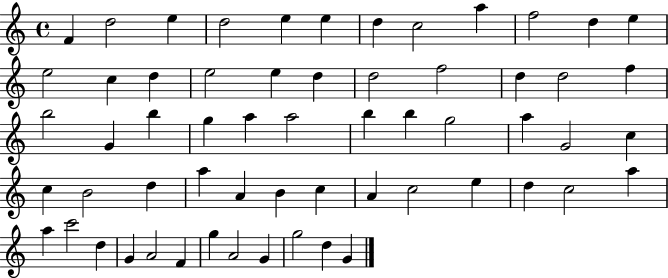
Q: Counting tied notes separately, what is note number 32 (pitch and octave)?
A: G5